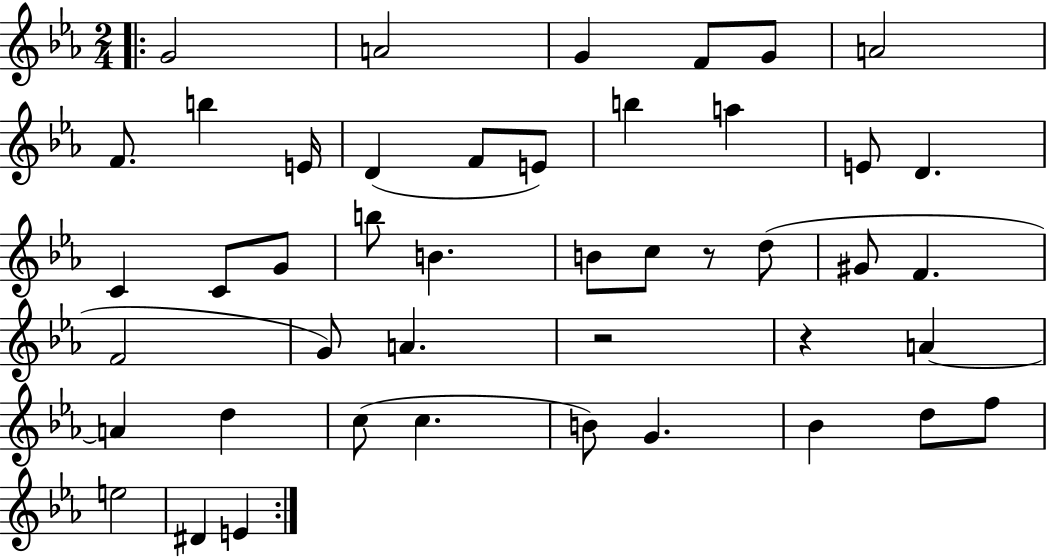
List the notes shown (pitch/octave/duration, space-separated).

G4/h A4/h G4/q F4/e G4/e A4/h F4/e. B5/q E4/s D4/q F4/e E4/e B5/q A5/q E4/e D4/q. C4/q C4/e G4/e B5/e B4/q. B4/e C5/e R/e D5/e G#4/e F4/q. F4/h G4/e A4/q. R/h R/q A4/q A4/q D5/q C5/e C5/q. B4/e G4/q. Bb4/q D5/e F5/e E5/h D#4/q E4/q